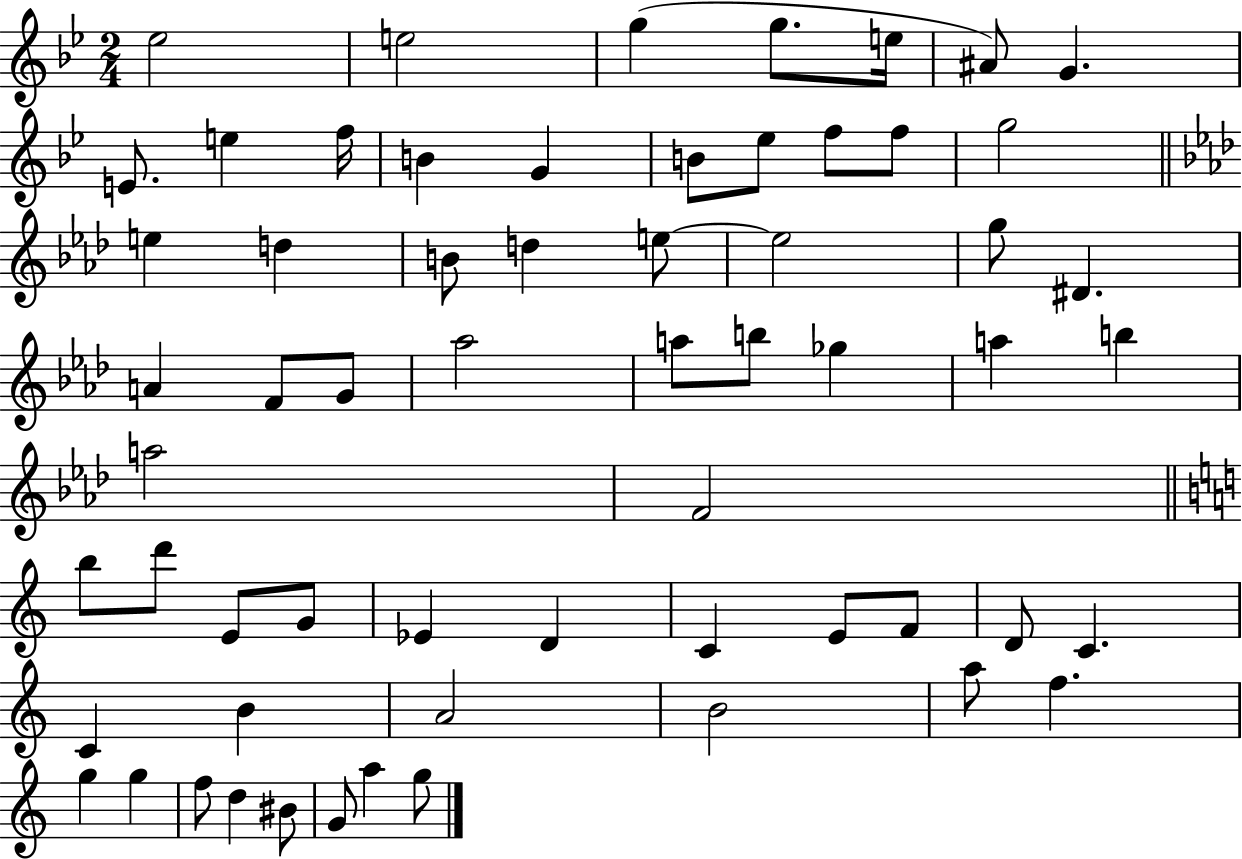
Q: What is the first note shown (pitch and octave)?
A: Eb5